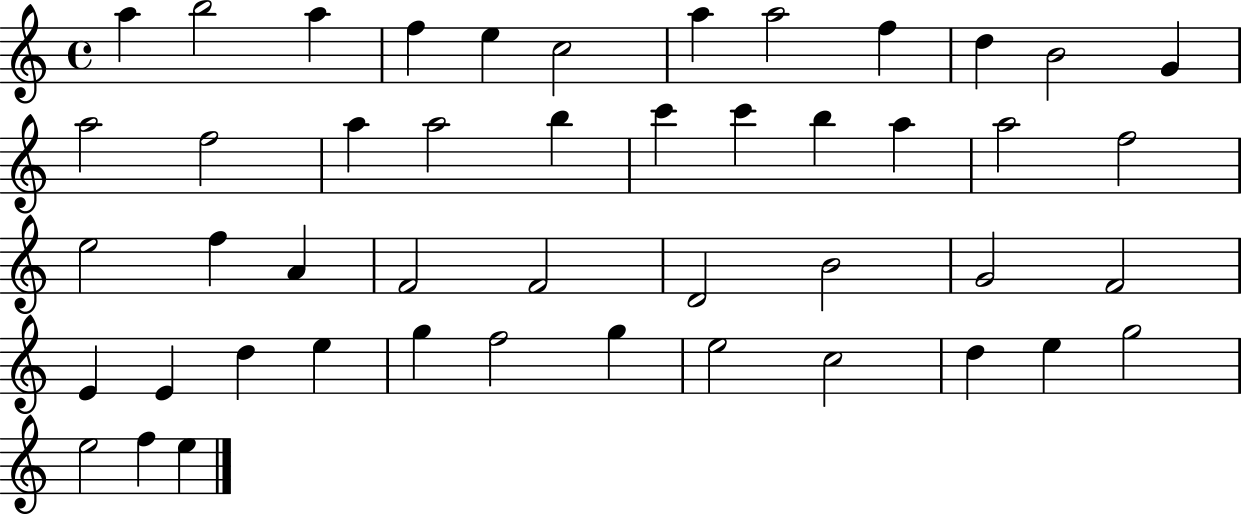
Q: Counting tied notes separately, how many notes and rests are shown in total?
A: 47